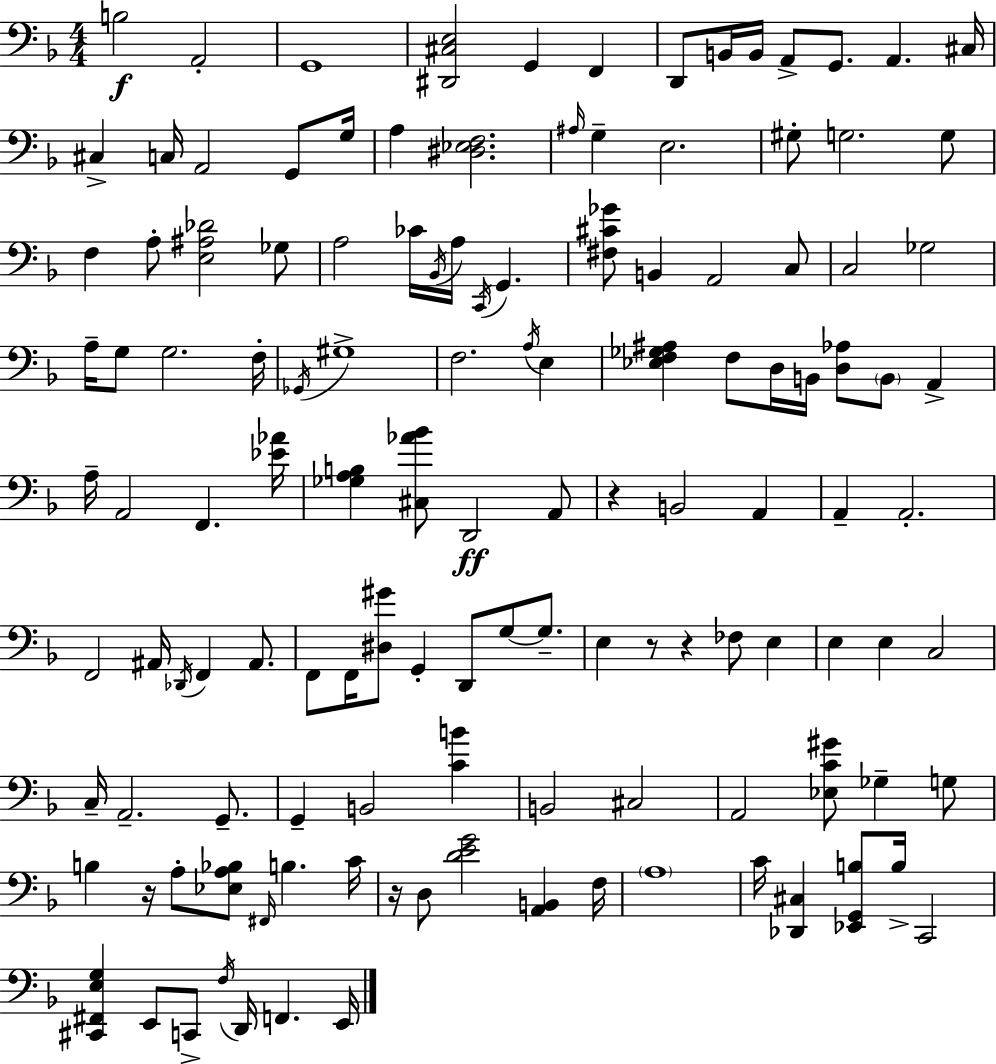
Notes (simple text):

B3/h A2/h G2/w [D#2,C#3,E3]/h G2/q F2/q D2/e B2/s B2/s A2/e G2/e. A2/q. C#3/s C#3/q C3/s A2/h G2/e G3/s A3/q [D#3,Eb3,F3]/h. {A#3/s} G3/q E3/h. G#3/e G3/h. G3/e F3/q A3/e [E3,A#3,Db4]/h Gb3/e A3/h Cb4/s {Bb2/s} A3/s {C2/s} G2/q. [F#3,C#4,Gb4]/e B2/q A2/h C3/e C3/h Gb3/h A3/s G3/e G3/h. F3/s {Gb2/s} G#3/w F3/h. {A3/s} E3/q [Eb3,F3,Gb3,A#3]/q F3/e D3/s B2/s [D3,Ab3]/e B2/e A2/q A3/s A2/h F2/q. [Eb4,Ab4]/s [Gb3,A3,B3]/q [C#3,Ab4,Bb4]/e D2/h A2/e R/q B2/h A2/q A2/q A2/h. F2/h A#2/s {Db2/s} F2/q A#2/e. F2/e F2/s [D#3,G#4]/e G2/q D2/e G3/e G3/e. E3/q R/e R/q Fb3/e E3/q E3/q E3/q C3/h C3/s A2/h. G2/e. G2/q B2/h [C4,B4]/q B2/h C#3/h A2/h [Eb3,C4,G#4]/e Gb3/q G3/e B3/q R/s A3/e [Eb3,A3,Bb3]/e {F#2/s} B3/q. C4/s R/s D3/e [D4,E4,G4]/h [A2,B2]/q F3/s A3/w C4/s [Db2,C#3]/q [Eb2,G2,B3]/e B3/s C2/h [C#2,F#2,E3,G3]/q E2/e C2/e {F3/s} D2/s F2/q. E2/s